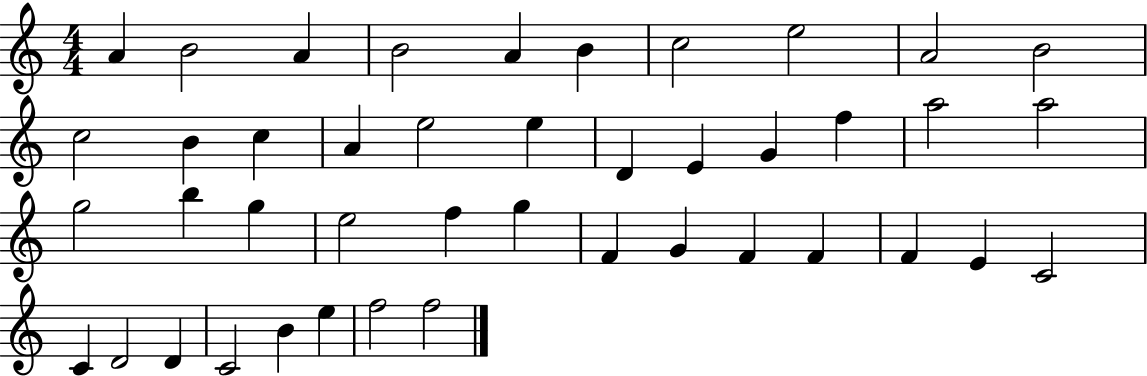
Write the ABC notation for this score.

X:1
T:
M:4/4
L:1/8
K:C
A2 B4 A2 | B4 A2 B2 | c4 e4 | A4 B4 |
c4 B2 c2 | A2 e4 e2 | D2 E2 G2 f2 | a4 a4 |
g4 b2 g2 | e4 f2 g2 | F2 G2 F2 F2 | F2 E2 C4 |
C2 D4 D2 | C4 B2 e2 | f4 f4 |]